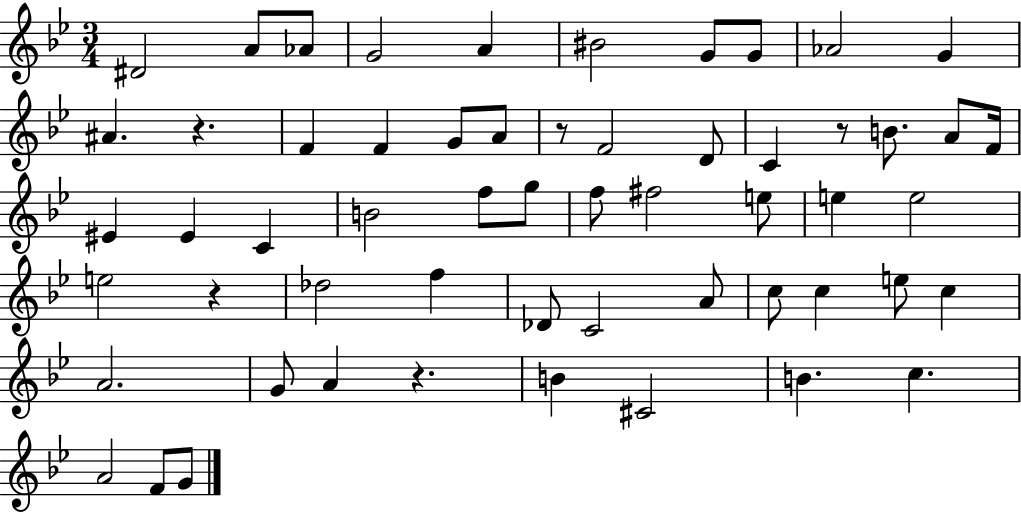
D#4/h A4/e Ab4/e G4/h A4/q B#4/h G4/e G4/e Ab4/h G4/q A#4/q. R/q. F4/q F4/q G4/e A4/e R/e F4/h D4/e C4/q R/e B4/e. A4/e F4/s E#4/q E#4/q C4/q B4/h F5/e G5/e F5/e F#5/h E5/e E5/q E5/h E5/h R/q Db5/h F5/q Db4/e C4/h A4/e C5/e C5/q E5/e C5/q A4/h. G4/e A4/q R/q. B4/q C#4/h B4/q. C5/q. A4/h F4/e G4/e